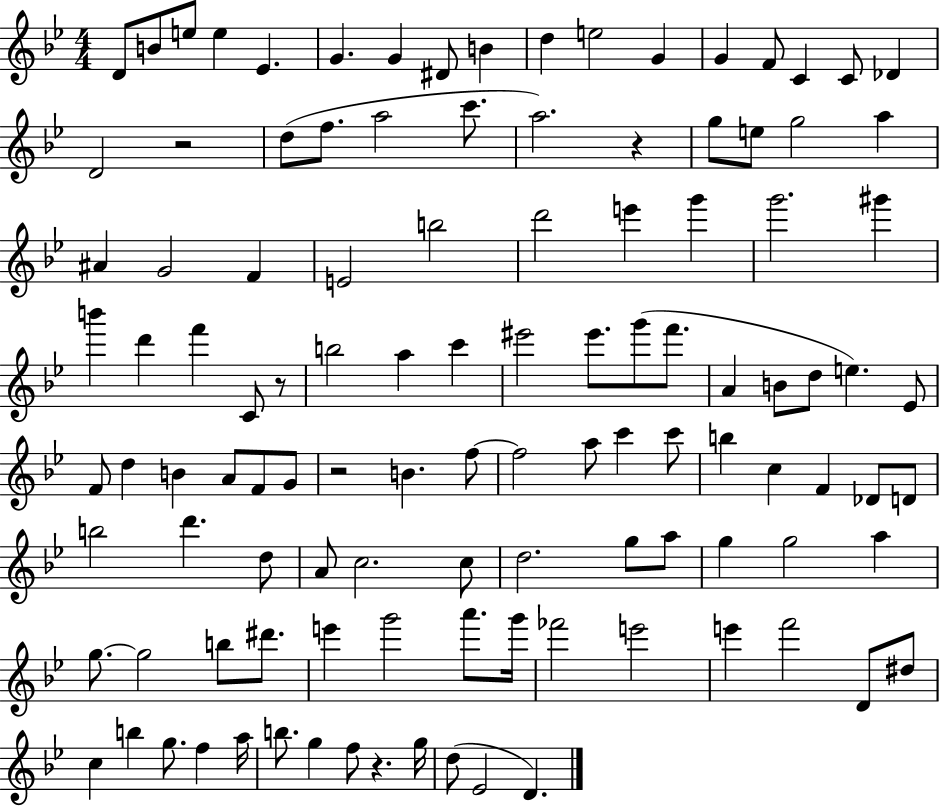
D4/e B4/e E5/e E5/q Eb4/q. G4/q. G4/q D#4/e B4/q D5/q E5/h G4/q G4/q F4/e C4/q C4/e Db4/q D4/h R/h D5/e F5/e. A5/h C6/e. A5/h. R/q G5/e E5/e G5/h A5/q A#4/q G4/h F4/q E4/h B5/h D6/h E6/q G6/q G6/h. G#6/q B6/q D6/q F6/q C4/e R/e B5/h A5/q C6/q E#6/h E#6/e. G6/e F6/e. A4/q B4/e D5/e E5/q. Eb4/e F4/e D5/q B4/q A4/e F4/e G4/e R/h B4/q. F5/e F5/h A5/e C6/q C6/e B5/q C5/q F4/q Db4/e D4/e B5/h D6/q. D5/e A4/e C5/h. C5/e D5/h. G5/e A5/e G5/q G5/h A5/q G5/e. G5/h B5/e D#6/e. E6/q G6/h A6/e. G6/s Fb6/h E6/h E6/q F6/h D4/e D#5/e C5/q B5/q G5/e. F5/q A5/s B5/e. G5/q F5/e R/q. G5/s D5/e Eb4/h D4/q.